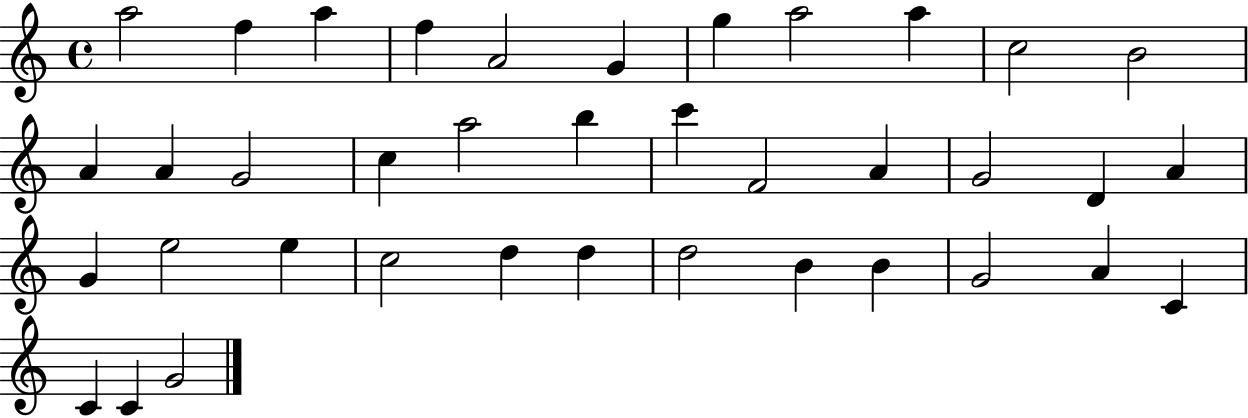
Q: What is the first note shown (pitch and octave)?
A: A5